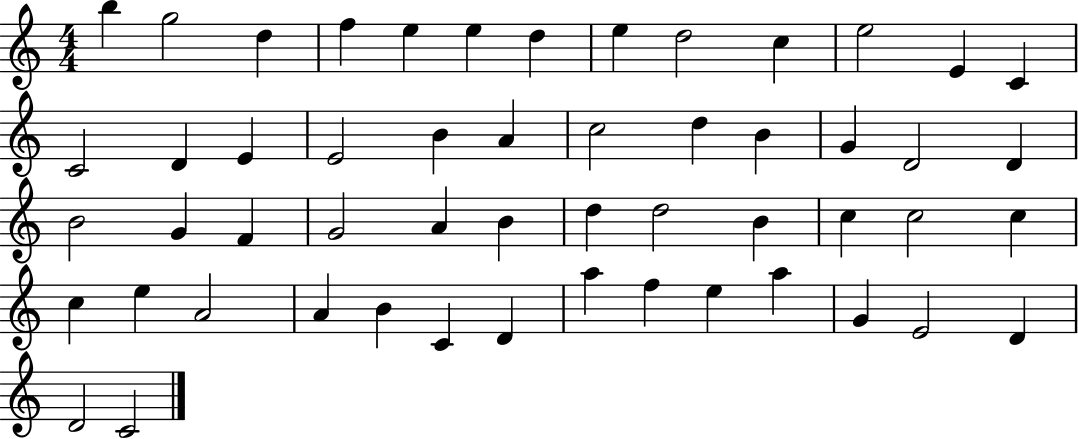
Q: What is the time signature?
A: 4/4